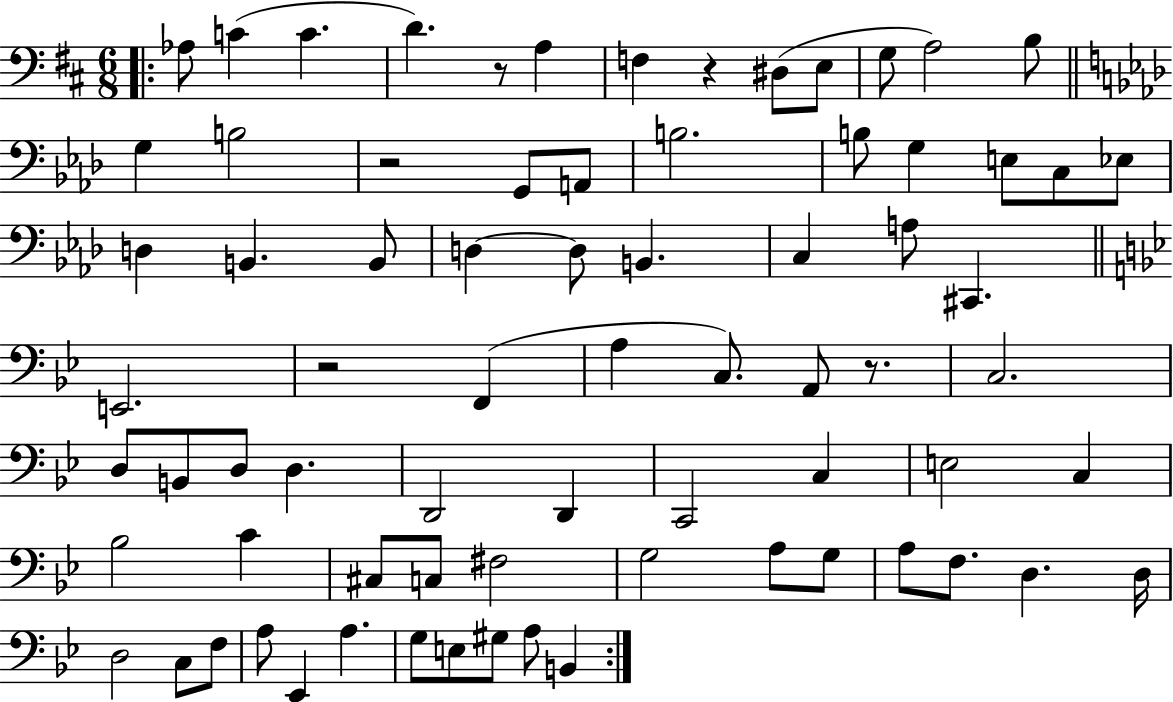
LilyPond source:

{
  \clef bass
  \numericTimeSignature
  \time 6/8
  \key d \major
  \repeat volta 2 { \bar ".|:" aes8 c'4( c'4. | d'4.) r8 a4 | f4 r4 dis8( e8 | g8 a2) b8 | \break \bar "||" \break \key aes \major g4 b2 | r2 g,8 a,8 | b2. | b8 g4 e8 c8 ees8 | \break d4 b,4. b,8 | d4~ d8 b,4. | c4 a8 cis,4. | \bar "||" \break \key bes \major e,2. | r2 f,4( | a4 c8.) a,8 r8. | c2. | \break d8 b,8 d8 d4. | d,2 d,4 | c,2 c4 | e2 c4 | \break bes2 c'4 | cis8 c8 fis2 | g2 a8 g8 | a8 f8. d4. d16 | \break d2 c8 f8 | a8 ees,4 a4. | g8 e8 gis8 a8 b,4 | }
}